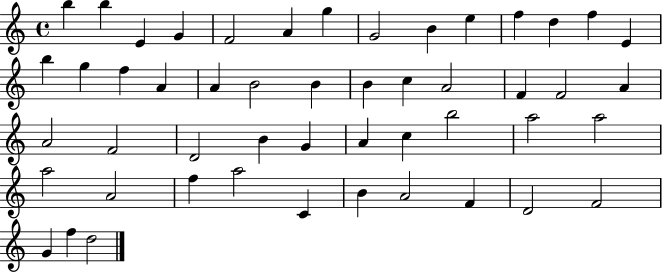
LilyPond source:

{
  \clef treble
  \time 4/4
  \defaultTimeSignature
  \key c \major
  b''4 b''4 e'4 g'4 | f'2 a'4 g''4 | g'2 b'4 e''4 | f''4 d''4 f''4 e'4 | \break b''4 g''4 f''4 a'4 | a'4 b'2 b'4 | b'4 c''4 a'2 | f'4 f'2 a'4 | \break a'2 f'2 | d'2 b'4 g'4 | a'4 c''4 b''2 | a''2 a''2 | \break a''2 a'2 | f''4 a''2 c'4 | b'4 a'2 f'4 | d'2 f'2 | \break g'4 f''4 d''2 | \bar "|."
}